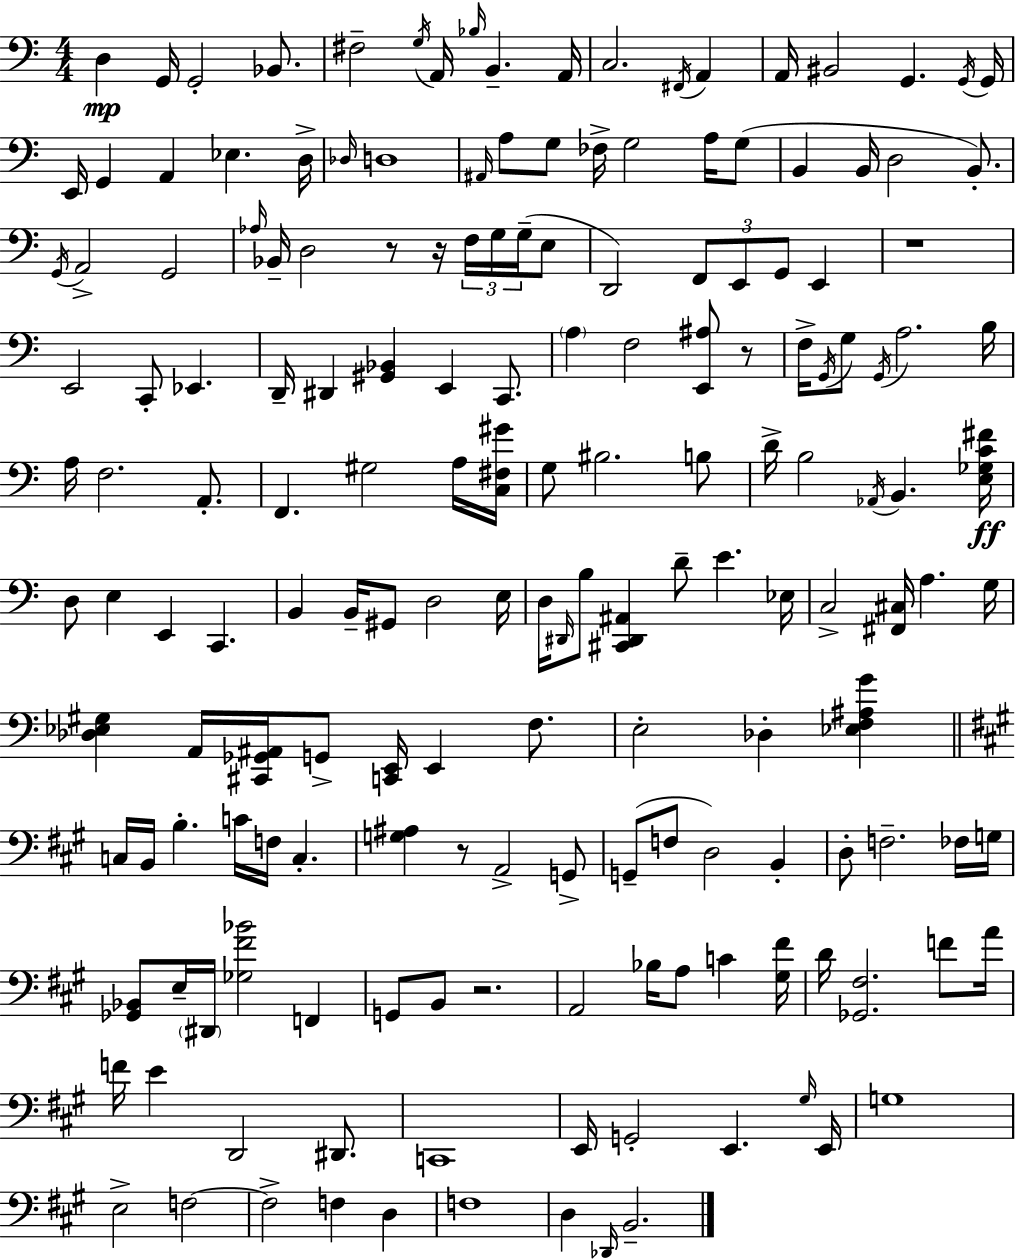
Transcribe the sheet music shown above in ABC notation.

X:1
T:
M:4/4
L:1/8
K:C clef=bass
!mp!D,2 G,,/2 .G,,4 _B,,3/2 | !tenuto!^F,4 {/G,/2} A,,/2 {_B,/2} !tenuto!=B,,3 A,,/2 | C,6 {/^F,,/2} A,,2 | A,,/2 ^B,,4 G,,3 {/G,,/2} G,,/2 |
E,,/2 G,,2 A,,2 _E,3 !accent!D,/2 | {_D,/2} =D,8 | {^A,,/2} =A, G, !accent!_F,/2 G,4 =A,/2 (G, | B,,2 B,,/2 D,4 .B,,3/2) |
{/G,,/2} !accent!A,,4 G,,4 | {_A,/2} !tenuto!_B,,/2 D,4 z z/2 (3F,/2 G,/2 (!tenuto!G,/2 E, | D,,4) (3F,, E,, G,, E,,2 | z8 |
E,,4 .C,, _E,,3 | !tenuto!D,,/2 ^D,,2 [^G,,_B,,]2 E,,2 C,,3/2 | A,2 F,4 [E,,^A,] z | !accent!F,/2 {/G,,/2} G, {/G,,/2} A,6 B,/2 |
A,/2 F,6 .A,,3/2 | F,,3 ^G,4 A,/2 [C,^F,^G]/2 | G, ^B,6 =B, | !accent!D/2 B,4 {/_A,,/2} B,,3 !ff![E,_G,C^F]/2 |
D, E,2 E,,2 C,,3 | B,,2 !tenuto!B,,/2 ^G,, D,4 E,/2 | D,/2 {^D,,/2} B, [^C,,^D,,^A,,]2 !tenuto!=D E3 _E,/2 | !accent!C,4 [^F,,^C,]/2 A,3 G,/2 |
[_D,_E,^G,]2 A,,/2 [^C,,_G,,^A,,]/2 !accent!=G,, [=C,,=E,,]/2 =E,,2 F,3/2 | .E,4 ._D,2 [_E,F,^A,G]2 ||
K:A clef=bass
=C,/2 B,,/2 .B,3 =C/2 =F,/2 .=C,3 | [=G,^A,]2 z !accent!=A,,4 !accent!=G,, | (!tenuto!=G,, =F, D,4) .B,,2 | .D, !tenuto!=F,6 _F,/2 =G,/2 |
[_G,,_B,,] !tenuto!E,/2 ^D,,/2 [_G,F_B]4 =F,,2 | =G,, B,, z6 | A,,4 _B,/2 A, =C2 [G,F]/2 | D/2 [_G,,F,]6 =F A/2 |
=F/2 E2 D,,4 ^D,,3/2 | =C,,8 | E,,/2 .=G,,4 E,,3 {^G,/2} E,,/2 | =G,8 |
!accent!E,4 =F,4- | !accent!=F,4 =F,2 D,2 | =F,8 | D,2 {_D,,/2} !tenuto!B,,6 |]